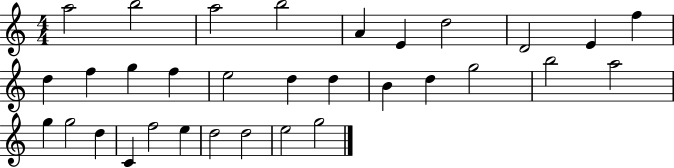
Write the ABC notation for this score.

X:1
T:
M:4/4
L:1/8
K:C
a4 b4 | a4 b4 | A2 E2 d4 | D4 E2 f2 |
d2 f2 g2 f2 | e4 d2 d2 | B2 d2 g4 | b4 a4 |
g2 g4 d2 | C2 f4 e2 | d4 d4 | e4 g4 |]